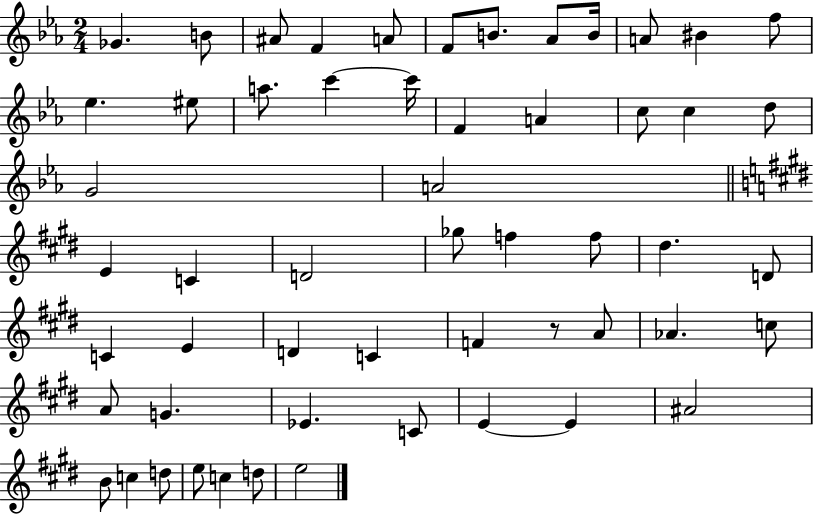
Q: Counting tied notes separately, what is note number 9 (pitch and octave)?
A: B4